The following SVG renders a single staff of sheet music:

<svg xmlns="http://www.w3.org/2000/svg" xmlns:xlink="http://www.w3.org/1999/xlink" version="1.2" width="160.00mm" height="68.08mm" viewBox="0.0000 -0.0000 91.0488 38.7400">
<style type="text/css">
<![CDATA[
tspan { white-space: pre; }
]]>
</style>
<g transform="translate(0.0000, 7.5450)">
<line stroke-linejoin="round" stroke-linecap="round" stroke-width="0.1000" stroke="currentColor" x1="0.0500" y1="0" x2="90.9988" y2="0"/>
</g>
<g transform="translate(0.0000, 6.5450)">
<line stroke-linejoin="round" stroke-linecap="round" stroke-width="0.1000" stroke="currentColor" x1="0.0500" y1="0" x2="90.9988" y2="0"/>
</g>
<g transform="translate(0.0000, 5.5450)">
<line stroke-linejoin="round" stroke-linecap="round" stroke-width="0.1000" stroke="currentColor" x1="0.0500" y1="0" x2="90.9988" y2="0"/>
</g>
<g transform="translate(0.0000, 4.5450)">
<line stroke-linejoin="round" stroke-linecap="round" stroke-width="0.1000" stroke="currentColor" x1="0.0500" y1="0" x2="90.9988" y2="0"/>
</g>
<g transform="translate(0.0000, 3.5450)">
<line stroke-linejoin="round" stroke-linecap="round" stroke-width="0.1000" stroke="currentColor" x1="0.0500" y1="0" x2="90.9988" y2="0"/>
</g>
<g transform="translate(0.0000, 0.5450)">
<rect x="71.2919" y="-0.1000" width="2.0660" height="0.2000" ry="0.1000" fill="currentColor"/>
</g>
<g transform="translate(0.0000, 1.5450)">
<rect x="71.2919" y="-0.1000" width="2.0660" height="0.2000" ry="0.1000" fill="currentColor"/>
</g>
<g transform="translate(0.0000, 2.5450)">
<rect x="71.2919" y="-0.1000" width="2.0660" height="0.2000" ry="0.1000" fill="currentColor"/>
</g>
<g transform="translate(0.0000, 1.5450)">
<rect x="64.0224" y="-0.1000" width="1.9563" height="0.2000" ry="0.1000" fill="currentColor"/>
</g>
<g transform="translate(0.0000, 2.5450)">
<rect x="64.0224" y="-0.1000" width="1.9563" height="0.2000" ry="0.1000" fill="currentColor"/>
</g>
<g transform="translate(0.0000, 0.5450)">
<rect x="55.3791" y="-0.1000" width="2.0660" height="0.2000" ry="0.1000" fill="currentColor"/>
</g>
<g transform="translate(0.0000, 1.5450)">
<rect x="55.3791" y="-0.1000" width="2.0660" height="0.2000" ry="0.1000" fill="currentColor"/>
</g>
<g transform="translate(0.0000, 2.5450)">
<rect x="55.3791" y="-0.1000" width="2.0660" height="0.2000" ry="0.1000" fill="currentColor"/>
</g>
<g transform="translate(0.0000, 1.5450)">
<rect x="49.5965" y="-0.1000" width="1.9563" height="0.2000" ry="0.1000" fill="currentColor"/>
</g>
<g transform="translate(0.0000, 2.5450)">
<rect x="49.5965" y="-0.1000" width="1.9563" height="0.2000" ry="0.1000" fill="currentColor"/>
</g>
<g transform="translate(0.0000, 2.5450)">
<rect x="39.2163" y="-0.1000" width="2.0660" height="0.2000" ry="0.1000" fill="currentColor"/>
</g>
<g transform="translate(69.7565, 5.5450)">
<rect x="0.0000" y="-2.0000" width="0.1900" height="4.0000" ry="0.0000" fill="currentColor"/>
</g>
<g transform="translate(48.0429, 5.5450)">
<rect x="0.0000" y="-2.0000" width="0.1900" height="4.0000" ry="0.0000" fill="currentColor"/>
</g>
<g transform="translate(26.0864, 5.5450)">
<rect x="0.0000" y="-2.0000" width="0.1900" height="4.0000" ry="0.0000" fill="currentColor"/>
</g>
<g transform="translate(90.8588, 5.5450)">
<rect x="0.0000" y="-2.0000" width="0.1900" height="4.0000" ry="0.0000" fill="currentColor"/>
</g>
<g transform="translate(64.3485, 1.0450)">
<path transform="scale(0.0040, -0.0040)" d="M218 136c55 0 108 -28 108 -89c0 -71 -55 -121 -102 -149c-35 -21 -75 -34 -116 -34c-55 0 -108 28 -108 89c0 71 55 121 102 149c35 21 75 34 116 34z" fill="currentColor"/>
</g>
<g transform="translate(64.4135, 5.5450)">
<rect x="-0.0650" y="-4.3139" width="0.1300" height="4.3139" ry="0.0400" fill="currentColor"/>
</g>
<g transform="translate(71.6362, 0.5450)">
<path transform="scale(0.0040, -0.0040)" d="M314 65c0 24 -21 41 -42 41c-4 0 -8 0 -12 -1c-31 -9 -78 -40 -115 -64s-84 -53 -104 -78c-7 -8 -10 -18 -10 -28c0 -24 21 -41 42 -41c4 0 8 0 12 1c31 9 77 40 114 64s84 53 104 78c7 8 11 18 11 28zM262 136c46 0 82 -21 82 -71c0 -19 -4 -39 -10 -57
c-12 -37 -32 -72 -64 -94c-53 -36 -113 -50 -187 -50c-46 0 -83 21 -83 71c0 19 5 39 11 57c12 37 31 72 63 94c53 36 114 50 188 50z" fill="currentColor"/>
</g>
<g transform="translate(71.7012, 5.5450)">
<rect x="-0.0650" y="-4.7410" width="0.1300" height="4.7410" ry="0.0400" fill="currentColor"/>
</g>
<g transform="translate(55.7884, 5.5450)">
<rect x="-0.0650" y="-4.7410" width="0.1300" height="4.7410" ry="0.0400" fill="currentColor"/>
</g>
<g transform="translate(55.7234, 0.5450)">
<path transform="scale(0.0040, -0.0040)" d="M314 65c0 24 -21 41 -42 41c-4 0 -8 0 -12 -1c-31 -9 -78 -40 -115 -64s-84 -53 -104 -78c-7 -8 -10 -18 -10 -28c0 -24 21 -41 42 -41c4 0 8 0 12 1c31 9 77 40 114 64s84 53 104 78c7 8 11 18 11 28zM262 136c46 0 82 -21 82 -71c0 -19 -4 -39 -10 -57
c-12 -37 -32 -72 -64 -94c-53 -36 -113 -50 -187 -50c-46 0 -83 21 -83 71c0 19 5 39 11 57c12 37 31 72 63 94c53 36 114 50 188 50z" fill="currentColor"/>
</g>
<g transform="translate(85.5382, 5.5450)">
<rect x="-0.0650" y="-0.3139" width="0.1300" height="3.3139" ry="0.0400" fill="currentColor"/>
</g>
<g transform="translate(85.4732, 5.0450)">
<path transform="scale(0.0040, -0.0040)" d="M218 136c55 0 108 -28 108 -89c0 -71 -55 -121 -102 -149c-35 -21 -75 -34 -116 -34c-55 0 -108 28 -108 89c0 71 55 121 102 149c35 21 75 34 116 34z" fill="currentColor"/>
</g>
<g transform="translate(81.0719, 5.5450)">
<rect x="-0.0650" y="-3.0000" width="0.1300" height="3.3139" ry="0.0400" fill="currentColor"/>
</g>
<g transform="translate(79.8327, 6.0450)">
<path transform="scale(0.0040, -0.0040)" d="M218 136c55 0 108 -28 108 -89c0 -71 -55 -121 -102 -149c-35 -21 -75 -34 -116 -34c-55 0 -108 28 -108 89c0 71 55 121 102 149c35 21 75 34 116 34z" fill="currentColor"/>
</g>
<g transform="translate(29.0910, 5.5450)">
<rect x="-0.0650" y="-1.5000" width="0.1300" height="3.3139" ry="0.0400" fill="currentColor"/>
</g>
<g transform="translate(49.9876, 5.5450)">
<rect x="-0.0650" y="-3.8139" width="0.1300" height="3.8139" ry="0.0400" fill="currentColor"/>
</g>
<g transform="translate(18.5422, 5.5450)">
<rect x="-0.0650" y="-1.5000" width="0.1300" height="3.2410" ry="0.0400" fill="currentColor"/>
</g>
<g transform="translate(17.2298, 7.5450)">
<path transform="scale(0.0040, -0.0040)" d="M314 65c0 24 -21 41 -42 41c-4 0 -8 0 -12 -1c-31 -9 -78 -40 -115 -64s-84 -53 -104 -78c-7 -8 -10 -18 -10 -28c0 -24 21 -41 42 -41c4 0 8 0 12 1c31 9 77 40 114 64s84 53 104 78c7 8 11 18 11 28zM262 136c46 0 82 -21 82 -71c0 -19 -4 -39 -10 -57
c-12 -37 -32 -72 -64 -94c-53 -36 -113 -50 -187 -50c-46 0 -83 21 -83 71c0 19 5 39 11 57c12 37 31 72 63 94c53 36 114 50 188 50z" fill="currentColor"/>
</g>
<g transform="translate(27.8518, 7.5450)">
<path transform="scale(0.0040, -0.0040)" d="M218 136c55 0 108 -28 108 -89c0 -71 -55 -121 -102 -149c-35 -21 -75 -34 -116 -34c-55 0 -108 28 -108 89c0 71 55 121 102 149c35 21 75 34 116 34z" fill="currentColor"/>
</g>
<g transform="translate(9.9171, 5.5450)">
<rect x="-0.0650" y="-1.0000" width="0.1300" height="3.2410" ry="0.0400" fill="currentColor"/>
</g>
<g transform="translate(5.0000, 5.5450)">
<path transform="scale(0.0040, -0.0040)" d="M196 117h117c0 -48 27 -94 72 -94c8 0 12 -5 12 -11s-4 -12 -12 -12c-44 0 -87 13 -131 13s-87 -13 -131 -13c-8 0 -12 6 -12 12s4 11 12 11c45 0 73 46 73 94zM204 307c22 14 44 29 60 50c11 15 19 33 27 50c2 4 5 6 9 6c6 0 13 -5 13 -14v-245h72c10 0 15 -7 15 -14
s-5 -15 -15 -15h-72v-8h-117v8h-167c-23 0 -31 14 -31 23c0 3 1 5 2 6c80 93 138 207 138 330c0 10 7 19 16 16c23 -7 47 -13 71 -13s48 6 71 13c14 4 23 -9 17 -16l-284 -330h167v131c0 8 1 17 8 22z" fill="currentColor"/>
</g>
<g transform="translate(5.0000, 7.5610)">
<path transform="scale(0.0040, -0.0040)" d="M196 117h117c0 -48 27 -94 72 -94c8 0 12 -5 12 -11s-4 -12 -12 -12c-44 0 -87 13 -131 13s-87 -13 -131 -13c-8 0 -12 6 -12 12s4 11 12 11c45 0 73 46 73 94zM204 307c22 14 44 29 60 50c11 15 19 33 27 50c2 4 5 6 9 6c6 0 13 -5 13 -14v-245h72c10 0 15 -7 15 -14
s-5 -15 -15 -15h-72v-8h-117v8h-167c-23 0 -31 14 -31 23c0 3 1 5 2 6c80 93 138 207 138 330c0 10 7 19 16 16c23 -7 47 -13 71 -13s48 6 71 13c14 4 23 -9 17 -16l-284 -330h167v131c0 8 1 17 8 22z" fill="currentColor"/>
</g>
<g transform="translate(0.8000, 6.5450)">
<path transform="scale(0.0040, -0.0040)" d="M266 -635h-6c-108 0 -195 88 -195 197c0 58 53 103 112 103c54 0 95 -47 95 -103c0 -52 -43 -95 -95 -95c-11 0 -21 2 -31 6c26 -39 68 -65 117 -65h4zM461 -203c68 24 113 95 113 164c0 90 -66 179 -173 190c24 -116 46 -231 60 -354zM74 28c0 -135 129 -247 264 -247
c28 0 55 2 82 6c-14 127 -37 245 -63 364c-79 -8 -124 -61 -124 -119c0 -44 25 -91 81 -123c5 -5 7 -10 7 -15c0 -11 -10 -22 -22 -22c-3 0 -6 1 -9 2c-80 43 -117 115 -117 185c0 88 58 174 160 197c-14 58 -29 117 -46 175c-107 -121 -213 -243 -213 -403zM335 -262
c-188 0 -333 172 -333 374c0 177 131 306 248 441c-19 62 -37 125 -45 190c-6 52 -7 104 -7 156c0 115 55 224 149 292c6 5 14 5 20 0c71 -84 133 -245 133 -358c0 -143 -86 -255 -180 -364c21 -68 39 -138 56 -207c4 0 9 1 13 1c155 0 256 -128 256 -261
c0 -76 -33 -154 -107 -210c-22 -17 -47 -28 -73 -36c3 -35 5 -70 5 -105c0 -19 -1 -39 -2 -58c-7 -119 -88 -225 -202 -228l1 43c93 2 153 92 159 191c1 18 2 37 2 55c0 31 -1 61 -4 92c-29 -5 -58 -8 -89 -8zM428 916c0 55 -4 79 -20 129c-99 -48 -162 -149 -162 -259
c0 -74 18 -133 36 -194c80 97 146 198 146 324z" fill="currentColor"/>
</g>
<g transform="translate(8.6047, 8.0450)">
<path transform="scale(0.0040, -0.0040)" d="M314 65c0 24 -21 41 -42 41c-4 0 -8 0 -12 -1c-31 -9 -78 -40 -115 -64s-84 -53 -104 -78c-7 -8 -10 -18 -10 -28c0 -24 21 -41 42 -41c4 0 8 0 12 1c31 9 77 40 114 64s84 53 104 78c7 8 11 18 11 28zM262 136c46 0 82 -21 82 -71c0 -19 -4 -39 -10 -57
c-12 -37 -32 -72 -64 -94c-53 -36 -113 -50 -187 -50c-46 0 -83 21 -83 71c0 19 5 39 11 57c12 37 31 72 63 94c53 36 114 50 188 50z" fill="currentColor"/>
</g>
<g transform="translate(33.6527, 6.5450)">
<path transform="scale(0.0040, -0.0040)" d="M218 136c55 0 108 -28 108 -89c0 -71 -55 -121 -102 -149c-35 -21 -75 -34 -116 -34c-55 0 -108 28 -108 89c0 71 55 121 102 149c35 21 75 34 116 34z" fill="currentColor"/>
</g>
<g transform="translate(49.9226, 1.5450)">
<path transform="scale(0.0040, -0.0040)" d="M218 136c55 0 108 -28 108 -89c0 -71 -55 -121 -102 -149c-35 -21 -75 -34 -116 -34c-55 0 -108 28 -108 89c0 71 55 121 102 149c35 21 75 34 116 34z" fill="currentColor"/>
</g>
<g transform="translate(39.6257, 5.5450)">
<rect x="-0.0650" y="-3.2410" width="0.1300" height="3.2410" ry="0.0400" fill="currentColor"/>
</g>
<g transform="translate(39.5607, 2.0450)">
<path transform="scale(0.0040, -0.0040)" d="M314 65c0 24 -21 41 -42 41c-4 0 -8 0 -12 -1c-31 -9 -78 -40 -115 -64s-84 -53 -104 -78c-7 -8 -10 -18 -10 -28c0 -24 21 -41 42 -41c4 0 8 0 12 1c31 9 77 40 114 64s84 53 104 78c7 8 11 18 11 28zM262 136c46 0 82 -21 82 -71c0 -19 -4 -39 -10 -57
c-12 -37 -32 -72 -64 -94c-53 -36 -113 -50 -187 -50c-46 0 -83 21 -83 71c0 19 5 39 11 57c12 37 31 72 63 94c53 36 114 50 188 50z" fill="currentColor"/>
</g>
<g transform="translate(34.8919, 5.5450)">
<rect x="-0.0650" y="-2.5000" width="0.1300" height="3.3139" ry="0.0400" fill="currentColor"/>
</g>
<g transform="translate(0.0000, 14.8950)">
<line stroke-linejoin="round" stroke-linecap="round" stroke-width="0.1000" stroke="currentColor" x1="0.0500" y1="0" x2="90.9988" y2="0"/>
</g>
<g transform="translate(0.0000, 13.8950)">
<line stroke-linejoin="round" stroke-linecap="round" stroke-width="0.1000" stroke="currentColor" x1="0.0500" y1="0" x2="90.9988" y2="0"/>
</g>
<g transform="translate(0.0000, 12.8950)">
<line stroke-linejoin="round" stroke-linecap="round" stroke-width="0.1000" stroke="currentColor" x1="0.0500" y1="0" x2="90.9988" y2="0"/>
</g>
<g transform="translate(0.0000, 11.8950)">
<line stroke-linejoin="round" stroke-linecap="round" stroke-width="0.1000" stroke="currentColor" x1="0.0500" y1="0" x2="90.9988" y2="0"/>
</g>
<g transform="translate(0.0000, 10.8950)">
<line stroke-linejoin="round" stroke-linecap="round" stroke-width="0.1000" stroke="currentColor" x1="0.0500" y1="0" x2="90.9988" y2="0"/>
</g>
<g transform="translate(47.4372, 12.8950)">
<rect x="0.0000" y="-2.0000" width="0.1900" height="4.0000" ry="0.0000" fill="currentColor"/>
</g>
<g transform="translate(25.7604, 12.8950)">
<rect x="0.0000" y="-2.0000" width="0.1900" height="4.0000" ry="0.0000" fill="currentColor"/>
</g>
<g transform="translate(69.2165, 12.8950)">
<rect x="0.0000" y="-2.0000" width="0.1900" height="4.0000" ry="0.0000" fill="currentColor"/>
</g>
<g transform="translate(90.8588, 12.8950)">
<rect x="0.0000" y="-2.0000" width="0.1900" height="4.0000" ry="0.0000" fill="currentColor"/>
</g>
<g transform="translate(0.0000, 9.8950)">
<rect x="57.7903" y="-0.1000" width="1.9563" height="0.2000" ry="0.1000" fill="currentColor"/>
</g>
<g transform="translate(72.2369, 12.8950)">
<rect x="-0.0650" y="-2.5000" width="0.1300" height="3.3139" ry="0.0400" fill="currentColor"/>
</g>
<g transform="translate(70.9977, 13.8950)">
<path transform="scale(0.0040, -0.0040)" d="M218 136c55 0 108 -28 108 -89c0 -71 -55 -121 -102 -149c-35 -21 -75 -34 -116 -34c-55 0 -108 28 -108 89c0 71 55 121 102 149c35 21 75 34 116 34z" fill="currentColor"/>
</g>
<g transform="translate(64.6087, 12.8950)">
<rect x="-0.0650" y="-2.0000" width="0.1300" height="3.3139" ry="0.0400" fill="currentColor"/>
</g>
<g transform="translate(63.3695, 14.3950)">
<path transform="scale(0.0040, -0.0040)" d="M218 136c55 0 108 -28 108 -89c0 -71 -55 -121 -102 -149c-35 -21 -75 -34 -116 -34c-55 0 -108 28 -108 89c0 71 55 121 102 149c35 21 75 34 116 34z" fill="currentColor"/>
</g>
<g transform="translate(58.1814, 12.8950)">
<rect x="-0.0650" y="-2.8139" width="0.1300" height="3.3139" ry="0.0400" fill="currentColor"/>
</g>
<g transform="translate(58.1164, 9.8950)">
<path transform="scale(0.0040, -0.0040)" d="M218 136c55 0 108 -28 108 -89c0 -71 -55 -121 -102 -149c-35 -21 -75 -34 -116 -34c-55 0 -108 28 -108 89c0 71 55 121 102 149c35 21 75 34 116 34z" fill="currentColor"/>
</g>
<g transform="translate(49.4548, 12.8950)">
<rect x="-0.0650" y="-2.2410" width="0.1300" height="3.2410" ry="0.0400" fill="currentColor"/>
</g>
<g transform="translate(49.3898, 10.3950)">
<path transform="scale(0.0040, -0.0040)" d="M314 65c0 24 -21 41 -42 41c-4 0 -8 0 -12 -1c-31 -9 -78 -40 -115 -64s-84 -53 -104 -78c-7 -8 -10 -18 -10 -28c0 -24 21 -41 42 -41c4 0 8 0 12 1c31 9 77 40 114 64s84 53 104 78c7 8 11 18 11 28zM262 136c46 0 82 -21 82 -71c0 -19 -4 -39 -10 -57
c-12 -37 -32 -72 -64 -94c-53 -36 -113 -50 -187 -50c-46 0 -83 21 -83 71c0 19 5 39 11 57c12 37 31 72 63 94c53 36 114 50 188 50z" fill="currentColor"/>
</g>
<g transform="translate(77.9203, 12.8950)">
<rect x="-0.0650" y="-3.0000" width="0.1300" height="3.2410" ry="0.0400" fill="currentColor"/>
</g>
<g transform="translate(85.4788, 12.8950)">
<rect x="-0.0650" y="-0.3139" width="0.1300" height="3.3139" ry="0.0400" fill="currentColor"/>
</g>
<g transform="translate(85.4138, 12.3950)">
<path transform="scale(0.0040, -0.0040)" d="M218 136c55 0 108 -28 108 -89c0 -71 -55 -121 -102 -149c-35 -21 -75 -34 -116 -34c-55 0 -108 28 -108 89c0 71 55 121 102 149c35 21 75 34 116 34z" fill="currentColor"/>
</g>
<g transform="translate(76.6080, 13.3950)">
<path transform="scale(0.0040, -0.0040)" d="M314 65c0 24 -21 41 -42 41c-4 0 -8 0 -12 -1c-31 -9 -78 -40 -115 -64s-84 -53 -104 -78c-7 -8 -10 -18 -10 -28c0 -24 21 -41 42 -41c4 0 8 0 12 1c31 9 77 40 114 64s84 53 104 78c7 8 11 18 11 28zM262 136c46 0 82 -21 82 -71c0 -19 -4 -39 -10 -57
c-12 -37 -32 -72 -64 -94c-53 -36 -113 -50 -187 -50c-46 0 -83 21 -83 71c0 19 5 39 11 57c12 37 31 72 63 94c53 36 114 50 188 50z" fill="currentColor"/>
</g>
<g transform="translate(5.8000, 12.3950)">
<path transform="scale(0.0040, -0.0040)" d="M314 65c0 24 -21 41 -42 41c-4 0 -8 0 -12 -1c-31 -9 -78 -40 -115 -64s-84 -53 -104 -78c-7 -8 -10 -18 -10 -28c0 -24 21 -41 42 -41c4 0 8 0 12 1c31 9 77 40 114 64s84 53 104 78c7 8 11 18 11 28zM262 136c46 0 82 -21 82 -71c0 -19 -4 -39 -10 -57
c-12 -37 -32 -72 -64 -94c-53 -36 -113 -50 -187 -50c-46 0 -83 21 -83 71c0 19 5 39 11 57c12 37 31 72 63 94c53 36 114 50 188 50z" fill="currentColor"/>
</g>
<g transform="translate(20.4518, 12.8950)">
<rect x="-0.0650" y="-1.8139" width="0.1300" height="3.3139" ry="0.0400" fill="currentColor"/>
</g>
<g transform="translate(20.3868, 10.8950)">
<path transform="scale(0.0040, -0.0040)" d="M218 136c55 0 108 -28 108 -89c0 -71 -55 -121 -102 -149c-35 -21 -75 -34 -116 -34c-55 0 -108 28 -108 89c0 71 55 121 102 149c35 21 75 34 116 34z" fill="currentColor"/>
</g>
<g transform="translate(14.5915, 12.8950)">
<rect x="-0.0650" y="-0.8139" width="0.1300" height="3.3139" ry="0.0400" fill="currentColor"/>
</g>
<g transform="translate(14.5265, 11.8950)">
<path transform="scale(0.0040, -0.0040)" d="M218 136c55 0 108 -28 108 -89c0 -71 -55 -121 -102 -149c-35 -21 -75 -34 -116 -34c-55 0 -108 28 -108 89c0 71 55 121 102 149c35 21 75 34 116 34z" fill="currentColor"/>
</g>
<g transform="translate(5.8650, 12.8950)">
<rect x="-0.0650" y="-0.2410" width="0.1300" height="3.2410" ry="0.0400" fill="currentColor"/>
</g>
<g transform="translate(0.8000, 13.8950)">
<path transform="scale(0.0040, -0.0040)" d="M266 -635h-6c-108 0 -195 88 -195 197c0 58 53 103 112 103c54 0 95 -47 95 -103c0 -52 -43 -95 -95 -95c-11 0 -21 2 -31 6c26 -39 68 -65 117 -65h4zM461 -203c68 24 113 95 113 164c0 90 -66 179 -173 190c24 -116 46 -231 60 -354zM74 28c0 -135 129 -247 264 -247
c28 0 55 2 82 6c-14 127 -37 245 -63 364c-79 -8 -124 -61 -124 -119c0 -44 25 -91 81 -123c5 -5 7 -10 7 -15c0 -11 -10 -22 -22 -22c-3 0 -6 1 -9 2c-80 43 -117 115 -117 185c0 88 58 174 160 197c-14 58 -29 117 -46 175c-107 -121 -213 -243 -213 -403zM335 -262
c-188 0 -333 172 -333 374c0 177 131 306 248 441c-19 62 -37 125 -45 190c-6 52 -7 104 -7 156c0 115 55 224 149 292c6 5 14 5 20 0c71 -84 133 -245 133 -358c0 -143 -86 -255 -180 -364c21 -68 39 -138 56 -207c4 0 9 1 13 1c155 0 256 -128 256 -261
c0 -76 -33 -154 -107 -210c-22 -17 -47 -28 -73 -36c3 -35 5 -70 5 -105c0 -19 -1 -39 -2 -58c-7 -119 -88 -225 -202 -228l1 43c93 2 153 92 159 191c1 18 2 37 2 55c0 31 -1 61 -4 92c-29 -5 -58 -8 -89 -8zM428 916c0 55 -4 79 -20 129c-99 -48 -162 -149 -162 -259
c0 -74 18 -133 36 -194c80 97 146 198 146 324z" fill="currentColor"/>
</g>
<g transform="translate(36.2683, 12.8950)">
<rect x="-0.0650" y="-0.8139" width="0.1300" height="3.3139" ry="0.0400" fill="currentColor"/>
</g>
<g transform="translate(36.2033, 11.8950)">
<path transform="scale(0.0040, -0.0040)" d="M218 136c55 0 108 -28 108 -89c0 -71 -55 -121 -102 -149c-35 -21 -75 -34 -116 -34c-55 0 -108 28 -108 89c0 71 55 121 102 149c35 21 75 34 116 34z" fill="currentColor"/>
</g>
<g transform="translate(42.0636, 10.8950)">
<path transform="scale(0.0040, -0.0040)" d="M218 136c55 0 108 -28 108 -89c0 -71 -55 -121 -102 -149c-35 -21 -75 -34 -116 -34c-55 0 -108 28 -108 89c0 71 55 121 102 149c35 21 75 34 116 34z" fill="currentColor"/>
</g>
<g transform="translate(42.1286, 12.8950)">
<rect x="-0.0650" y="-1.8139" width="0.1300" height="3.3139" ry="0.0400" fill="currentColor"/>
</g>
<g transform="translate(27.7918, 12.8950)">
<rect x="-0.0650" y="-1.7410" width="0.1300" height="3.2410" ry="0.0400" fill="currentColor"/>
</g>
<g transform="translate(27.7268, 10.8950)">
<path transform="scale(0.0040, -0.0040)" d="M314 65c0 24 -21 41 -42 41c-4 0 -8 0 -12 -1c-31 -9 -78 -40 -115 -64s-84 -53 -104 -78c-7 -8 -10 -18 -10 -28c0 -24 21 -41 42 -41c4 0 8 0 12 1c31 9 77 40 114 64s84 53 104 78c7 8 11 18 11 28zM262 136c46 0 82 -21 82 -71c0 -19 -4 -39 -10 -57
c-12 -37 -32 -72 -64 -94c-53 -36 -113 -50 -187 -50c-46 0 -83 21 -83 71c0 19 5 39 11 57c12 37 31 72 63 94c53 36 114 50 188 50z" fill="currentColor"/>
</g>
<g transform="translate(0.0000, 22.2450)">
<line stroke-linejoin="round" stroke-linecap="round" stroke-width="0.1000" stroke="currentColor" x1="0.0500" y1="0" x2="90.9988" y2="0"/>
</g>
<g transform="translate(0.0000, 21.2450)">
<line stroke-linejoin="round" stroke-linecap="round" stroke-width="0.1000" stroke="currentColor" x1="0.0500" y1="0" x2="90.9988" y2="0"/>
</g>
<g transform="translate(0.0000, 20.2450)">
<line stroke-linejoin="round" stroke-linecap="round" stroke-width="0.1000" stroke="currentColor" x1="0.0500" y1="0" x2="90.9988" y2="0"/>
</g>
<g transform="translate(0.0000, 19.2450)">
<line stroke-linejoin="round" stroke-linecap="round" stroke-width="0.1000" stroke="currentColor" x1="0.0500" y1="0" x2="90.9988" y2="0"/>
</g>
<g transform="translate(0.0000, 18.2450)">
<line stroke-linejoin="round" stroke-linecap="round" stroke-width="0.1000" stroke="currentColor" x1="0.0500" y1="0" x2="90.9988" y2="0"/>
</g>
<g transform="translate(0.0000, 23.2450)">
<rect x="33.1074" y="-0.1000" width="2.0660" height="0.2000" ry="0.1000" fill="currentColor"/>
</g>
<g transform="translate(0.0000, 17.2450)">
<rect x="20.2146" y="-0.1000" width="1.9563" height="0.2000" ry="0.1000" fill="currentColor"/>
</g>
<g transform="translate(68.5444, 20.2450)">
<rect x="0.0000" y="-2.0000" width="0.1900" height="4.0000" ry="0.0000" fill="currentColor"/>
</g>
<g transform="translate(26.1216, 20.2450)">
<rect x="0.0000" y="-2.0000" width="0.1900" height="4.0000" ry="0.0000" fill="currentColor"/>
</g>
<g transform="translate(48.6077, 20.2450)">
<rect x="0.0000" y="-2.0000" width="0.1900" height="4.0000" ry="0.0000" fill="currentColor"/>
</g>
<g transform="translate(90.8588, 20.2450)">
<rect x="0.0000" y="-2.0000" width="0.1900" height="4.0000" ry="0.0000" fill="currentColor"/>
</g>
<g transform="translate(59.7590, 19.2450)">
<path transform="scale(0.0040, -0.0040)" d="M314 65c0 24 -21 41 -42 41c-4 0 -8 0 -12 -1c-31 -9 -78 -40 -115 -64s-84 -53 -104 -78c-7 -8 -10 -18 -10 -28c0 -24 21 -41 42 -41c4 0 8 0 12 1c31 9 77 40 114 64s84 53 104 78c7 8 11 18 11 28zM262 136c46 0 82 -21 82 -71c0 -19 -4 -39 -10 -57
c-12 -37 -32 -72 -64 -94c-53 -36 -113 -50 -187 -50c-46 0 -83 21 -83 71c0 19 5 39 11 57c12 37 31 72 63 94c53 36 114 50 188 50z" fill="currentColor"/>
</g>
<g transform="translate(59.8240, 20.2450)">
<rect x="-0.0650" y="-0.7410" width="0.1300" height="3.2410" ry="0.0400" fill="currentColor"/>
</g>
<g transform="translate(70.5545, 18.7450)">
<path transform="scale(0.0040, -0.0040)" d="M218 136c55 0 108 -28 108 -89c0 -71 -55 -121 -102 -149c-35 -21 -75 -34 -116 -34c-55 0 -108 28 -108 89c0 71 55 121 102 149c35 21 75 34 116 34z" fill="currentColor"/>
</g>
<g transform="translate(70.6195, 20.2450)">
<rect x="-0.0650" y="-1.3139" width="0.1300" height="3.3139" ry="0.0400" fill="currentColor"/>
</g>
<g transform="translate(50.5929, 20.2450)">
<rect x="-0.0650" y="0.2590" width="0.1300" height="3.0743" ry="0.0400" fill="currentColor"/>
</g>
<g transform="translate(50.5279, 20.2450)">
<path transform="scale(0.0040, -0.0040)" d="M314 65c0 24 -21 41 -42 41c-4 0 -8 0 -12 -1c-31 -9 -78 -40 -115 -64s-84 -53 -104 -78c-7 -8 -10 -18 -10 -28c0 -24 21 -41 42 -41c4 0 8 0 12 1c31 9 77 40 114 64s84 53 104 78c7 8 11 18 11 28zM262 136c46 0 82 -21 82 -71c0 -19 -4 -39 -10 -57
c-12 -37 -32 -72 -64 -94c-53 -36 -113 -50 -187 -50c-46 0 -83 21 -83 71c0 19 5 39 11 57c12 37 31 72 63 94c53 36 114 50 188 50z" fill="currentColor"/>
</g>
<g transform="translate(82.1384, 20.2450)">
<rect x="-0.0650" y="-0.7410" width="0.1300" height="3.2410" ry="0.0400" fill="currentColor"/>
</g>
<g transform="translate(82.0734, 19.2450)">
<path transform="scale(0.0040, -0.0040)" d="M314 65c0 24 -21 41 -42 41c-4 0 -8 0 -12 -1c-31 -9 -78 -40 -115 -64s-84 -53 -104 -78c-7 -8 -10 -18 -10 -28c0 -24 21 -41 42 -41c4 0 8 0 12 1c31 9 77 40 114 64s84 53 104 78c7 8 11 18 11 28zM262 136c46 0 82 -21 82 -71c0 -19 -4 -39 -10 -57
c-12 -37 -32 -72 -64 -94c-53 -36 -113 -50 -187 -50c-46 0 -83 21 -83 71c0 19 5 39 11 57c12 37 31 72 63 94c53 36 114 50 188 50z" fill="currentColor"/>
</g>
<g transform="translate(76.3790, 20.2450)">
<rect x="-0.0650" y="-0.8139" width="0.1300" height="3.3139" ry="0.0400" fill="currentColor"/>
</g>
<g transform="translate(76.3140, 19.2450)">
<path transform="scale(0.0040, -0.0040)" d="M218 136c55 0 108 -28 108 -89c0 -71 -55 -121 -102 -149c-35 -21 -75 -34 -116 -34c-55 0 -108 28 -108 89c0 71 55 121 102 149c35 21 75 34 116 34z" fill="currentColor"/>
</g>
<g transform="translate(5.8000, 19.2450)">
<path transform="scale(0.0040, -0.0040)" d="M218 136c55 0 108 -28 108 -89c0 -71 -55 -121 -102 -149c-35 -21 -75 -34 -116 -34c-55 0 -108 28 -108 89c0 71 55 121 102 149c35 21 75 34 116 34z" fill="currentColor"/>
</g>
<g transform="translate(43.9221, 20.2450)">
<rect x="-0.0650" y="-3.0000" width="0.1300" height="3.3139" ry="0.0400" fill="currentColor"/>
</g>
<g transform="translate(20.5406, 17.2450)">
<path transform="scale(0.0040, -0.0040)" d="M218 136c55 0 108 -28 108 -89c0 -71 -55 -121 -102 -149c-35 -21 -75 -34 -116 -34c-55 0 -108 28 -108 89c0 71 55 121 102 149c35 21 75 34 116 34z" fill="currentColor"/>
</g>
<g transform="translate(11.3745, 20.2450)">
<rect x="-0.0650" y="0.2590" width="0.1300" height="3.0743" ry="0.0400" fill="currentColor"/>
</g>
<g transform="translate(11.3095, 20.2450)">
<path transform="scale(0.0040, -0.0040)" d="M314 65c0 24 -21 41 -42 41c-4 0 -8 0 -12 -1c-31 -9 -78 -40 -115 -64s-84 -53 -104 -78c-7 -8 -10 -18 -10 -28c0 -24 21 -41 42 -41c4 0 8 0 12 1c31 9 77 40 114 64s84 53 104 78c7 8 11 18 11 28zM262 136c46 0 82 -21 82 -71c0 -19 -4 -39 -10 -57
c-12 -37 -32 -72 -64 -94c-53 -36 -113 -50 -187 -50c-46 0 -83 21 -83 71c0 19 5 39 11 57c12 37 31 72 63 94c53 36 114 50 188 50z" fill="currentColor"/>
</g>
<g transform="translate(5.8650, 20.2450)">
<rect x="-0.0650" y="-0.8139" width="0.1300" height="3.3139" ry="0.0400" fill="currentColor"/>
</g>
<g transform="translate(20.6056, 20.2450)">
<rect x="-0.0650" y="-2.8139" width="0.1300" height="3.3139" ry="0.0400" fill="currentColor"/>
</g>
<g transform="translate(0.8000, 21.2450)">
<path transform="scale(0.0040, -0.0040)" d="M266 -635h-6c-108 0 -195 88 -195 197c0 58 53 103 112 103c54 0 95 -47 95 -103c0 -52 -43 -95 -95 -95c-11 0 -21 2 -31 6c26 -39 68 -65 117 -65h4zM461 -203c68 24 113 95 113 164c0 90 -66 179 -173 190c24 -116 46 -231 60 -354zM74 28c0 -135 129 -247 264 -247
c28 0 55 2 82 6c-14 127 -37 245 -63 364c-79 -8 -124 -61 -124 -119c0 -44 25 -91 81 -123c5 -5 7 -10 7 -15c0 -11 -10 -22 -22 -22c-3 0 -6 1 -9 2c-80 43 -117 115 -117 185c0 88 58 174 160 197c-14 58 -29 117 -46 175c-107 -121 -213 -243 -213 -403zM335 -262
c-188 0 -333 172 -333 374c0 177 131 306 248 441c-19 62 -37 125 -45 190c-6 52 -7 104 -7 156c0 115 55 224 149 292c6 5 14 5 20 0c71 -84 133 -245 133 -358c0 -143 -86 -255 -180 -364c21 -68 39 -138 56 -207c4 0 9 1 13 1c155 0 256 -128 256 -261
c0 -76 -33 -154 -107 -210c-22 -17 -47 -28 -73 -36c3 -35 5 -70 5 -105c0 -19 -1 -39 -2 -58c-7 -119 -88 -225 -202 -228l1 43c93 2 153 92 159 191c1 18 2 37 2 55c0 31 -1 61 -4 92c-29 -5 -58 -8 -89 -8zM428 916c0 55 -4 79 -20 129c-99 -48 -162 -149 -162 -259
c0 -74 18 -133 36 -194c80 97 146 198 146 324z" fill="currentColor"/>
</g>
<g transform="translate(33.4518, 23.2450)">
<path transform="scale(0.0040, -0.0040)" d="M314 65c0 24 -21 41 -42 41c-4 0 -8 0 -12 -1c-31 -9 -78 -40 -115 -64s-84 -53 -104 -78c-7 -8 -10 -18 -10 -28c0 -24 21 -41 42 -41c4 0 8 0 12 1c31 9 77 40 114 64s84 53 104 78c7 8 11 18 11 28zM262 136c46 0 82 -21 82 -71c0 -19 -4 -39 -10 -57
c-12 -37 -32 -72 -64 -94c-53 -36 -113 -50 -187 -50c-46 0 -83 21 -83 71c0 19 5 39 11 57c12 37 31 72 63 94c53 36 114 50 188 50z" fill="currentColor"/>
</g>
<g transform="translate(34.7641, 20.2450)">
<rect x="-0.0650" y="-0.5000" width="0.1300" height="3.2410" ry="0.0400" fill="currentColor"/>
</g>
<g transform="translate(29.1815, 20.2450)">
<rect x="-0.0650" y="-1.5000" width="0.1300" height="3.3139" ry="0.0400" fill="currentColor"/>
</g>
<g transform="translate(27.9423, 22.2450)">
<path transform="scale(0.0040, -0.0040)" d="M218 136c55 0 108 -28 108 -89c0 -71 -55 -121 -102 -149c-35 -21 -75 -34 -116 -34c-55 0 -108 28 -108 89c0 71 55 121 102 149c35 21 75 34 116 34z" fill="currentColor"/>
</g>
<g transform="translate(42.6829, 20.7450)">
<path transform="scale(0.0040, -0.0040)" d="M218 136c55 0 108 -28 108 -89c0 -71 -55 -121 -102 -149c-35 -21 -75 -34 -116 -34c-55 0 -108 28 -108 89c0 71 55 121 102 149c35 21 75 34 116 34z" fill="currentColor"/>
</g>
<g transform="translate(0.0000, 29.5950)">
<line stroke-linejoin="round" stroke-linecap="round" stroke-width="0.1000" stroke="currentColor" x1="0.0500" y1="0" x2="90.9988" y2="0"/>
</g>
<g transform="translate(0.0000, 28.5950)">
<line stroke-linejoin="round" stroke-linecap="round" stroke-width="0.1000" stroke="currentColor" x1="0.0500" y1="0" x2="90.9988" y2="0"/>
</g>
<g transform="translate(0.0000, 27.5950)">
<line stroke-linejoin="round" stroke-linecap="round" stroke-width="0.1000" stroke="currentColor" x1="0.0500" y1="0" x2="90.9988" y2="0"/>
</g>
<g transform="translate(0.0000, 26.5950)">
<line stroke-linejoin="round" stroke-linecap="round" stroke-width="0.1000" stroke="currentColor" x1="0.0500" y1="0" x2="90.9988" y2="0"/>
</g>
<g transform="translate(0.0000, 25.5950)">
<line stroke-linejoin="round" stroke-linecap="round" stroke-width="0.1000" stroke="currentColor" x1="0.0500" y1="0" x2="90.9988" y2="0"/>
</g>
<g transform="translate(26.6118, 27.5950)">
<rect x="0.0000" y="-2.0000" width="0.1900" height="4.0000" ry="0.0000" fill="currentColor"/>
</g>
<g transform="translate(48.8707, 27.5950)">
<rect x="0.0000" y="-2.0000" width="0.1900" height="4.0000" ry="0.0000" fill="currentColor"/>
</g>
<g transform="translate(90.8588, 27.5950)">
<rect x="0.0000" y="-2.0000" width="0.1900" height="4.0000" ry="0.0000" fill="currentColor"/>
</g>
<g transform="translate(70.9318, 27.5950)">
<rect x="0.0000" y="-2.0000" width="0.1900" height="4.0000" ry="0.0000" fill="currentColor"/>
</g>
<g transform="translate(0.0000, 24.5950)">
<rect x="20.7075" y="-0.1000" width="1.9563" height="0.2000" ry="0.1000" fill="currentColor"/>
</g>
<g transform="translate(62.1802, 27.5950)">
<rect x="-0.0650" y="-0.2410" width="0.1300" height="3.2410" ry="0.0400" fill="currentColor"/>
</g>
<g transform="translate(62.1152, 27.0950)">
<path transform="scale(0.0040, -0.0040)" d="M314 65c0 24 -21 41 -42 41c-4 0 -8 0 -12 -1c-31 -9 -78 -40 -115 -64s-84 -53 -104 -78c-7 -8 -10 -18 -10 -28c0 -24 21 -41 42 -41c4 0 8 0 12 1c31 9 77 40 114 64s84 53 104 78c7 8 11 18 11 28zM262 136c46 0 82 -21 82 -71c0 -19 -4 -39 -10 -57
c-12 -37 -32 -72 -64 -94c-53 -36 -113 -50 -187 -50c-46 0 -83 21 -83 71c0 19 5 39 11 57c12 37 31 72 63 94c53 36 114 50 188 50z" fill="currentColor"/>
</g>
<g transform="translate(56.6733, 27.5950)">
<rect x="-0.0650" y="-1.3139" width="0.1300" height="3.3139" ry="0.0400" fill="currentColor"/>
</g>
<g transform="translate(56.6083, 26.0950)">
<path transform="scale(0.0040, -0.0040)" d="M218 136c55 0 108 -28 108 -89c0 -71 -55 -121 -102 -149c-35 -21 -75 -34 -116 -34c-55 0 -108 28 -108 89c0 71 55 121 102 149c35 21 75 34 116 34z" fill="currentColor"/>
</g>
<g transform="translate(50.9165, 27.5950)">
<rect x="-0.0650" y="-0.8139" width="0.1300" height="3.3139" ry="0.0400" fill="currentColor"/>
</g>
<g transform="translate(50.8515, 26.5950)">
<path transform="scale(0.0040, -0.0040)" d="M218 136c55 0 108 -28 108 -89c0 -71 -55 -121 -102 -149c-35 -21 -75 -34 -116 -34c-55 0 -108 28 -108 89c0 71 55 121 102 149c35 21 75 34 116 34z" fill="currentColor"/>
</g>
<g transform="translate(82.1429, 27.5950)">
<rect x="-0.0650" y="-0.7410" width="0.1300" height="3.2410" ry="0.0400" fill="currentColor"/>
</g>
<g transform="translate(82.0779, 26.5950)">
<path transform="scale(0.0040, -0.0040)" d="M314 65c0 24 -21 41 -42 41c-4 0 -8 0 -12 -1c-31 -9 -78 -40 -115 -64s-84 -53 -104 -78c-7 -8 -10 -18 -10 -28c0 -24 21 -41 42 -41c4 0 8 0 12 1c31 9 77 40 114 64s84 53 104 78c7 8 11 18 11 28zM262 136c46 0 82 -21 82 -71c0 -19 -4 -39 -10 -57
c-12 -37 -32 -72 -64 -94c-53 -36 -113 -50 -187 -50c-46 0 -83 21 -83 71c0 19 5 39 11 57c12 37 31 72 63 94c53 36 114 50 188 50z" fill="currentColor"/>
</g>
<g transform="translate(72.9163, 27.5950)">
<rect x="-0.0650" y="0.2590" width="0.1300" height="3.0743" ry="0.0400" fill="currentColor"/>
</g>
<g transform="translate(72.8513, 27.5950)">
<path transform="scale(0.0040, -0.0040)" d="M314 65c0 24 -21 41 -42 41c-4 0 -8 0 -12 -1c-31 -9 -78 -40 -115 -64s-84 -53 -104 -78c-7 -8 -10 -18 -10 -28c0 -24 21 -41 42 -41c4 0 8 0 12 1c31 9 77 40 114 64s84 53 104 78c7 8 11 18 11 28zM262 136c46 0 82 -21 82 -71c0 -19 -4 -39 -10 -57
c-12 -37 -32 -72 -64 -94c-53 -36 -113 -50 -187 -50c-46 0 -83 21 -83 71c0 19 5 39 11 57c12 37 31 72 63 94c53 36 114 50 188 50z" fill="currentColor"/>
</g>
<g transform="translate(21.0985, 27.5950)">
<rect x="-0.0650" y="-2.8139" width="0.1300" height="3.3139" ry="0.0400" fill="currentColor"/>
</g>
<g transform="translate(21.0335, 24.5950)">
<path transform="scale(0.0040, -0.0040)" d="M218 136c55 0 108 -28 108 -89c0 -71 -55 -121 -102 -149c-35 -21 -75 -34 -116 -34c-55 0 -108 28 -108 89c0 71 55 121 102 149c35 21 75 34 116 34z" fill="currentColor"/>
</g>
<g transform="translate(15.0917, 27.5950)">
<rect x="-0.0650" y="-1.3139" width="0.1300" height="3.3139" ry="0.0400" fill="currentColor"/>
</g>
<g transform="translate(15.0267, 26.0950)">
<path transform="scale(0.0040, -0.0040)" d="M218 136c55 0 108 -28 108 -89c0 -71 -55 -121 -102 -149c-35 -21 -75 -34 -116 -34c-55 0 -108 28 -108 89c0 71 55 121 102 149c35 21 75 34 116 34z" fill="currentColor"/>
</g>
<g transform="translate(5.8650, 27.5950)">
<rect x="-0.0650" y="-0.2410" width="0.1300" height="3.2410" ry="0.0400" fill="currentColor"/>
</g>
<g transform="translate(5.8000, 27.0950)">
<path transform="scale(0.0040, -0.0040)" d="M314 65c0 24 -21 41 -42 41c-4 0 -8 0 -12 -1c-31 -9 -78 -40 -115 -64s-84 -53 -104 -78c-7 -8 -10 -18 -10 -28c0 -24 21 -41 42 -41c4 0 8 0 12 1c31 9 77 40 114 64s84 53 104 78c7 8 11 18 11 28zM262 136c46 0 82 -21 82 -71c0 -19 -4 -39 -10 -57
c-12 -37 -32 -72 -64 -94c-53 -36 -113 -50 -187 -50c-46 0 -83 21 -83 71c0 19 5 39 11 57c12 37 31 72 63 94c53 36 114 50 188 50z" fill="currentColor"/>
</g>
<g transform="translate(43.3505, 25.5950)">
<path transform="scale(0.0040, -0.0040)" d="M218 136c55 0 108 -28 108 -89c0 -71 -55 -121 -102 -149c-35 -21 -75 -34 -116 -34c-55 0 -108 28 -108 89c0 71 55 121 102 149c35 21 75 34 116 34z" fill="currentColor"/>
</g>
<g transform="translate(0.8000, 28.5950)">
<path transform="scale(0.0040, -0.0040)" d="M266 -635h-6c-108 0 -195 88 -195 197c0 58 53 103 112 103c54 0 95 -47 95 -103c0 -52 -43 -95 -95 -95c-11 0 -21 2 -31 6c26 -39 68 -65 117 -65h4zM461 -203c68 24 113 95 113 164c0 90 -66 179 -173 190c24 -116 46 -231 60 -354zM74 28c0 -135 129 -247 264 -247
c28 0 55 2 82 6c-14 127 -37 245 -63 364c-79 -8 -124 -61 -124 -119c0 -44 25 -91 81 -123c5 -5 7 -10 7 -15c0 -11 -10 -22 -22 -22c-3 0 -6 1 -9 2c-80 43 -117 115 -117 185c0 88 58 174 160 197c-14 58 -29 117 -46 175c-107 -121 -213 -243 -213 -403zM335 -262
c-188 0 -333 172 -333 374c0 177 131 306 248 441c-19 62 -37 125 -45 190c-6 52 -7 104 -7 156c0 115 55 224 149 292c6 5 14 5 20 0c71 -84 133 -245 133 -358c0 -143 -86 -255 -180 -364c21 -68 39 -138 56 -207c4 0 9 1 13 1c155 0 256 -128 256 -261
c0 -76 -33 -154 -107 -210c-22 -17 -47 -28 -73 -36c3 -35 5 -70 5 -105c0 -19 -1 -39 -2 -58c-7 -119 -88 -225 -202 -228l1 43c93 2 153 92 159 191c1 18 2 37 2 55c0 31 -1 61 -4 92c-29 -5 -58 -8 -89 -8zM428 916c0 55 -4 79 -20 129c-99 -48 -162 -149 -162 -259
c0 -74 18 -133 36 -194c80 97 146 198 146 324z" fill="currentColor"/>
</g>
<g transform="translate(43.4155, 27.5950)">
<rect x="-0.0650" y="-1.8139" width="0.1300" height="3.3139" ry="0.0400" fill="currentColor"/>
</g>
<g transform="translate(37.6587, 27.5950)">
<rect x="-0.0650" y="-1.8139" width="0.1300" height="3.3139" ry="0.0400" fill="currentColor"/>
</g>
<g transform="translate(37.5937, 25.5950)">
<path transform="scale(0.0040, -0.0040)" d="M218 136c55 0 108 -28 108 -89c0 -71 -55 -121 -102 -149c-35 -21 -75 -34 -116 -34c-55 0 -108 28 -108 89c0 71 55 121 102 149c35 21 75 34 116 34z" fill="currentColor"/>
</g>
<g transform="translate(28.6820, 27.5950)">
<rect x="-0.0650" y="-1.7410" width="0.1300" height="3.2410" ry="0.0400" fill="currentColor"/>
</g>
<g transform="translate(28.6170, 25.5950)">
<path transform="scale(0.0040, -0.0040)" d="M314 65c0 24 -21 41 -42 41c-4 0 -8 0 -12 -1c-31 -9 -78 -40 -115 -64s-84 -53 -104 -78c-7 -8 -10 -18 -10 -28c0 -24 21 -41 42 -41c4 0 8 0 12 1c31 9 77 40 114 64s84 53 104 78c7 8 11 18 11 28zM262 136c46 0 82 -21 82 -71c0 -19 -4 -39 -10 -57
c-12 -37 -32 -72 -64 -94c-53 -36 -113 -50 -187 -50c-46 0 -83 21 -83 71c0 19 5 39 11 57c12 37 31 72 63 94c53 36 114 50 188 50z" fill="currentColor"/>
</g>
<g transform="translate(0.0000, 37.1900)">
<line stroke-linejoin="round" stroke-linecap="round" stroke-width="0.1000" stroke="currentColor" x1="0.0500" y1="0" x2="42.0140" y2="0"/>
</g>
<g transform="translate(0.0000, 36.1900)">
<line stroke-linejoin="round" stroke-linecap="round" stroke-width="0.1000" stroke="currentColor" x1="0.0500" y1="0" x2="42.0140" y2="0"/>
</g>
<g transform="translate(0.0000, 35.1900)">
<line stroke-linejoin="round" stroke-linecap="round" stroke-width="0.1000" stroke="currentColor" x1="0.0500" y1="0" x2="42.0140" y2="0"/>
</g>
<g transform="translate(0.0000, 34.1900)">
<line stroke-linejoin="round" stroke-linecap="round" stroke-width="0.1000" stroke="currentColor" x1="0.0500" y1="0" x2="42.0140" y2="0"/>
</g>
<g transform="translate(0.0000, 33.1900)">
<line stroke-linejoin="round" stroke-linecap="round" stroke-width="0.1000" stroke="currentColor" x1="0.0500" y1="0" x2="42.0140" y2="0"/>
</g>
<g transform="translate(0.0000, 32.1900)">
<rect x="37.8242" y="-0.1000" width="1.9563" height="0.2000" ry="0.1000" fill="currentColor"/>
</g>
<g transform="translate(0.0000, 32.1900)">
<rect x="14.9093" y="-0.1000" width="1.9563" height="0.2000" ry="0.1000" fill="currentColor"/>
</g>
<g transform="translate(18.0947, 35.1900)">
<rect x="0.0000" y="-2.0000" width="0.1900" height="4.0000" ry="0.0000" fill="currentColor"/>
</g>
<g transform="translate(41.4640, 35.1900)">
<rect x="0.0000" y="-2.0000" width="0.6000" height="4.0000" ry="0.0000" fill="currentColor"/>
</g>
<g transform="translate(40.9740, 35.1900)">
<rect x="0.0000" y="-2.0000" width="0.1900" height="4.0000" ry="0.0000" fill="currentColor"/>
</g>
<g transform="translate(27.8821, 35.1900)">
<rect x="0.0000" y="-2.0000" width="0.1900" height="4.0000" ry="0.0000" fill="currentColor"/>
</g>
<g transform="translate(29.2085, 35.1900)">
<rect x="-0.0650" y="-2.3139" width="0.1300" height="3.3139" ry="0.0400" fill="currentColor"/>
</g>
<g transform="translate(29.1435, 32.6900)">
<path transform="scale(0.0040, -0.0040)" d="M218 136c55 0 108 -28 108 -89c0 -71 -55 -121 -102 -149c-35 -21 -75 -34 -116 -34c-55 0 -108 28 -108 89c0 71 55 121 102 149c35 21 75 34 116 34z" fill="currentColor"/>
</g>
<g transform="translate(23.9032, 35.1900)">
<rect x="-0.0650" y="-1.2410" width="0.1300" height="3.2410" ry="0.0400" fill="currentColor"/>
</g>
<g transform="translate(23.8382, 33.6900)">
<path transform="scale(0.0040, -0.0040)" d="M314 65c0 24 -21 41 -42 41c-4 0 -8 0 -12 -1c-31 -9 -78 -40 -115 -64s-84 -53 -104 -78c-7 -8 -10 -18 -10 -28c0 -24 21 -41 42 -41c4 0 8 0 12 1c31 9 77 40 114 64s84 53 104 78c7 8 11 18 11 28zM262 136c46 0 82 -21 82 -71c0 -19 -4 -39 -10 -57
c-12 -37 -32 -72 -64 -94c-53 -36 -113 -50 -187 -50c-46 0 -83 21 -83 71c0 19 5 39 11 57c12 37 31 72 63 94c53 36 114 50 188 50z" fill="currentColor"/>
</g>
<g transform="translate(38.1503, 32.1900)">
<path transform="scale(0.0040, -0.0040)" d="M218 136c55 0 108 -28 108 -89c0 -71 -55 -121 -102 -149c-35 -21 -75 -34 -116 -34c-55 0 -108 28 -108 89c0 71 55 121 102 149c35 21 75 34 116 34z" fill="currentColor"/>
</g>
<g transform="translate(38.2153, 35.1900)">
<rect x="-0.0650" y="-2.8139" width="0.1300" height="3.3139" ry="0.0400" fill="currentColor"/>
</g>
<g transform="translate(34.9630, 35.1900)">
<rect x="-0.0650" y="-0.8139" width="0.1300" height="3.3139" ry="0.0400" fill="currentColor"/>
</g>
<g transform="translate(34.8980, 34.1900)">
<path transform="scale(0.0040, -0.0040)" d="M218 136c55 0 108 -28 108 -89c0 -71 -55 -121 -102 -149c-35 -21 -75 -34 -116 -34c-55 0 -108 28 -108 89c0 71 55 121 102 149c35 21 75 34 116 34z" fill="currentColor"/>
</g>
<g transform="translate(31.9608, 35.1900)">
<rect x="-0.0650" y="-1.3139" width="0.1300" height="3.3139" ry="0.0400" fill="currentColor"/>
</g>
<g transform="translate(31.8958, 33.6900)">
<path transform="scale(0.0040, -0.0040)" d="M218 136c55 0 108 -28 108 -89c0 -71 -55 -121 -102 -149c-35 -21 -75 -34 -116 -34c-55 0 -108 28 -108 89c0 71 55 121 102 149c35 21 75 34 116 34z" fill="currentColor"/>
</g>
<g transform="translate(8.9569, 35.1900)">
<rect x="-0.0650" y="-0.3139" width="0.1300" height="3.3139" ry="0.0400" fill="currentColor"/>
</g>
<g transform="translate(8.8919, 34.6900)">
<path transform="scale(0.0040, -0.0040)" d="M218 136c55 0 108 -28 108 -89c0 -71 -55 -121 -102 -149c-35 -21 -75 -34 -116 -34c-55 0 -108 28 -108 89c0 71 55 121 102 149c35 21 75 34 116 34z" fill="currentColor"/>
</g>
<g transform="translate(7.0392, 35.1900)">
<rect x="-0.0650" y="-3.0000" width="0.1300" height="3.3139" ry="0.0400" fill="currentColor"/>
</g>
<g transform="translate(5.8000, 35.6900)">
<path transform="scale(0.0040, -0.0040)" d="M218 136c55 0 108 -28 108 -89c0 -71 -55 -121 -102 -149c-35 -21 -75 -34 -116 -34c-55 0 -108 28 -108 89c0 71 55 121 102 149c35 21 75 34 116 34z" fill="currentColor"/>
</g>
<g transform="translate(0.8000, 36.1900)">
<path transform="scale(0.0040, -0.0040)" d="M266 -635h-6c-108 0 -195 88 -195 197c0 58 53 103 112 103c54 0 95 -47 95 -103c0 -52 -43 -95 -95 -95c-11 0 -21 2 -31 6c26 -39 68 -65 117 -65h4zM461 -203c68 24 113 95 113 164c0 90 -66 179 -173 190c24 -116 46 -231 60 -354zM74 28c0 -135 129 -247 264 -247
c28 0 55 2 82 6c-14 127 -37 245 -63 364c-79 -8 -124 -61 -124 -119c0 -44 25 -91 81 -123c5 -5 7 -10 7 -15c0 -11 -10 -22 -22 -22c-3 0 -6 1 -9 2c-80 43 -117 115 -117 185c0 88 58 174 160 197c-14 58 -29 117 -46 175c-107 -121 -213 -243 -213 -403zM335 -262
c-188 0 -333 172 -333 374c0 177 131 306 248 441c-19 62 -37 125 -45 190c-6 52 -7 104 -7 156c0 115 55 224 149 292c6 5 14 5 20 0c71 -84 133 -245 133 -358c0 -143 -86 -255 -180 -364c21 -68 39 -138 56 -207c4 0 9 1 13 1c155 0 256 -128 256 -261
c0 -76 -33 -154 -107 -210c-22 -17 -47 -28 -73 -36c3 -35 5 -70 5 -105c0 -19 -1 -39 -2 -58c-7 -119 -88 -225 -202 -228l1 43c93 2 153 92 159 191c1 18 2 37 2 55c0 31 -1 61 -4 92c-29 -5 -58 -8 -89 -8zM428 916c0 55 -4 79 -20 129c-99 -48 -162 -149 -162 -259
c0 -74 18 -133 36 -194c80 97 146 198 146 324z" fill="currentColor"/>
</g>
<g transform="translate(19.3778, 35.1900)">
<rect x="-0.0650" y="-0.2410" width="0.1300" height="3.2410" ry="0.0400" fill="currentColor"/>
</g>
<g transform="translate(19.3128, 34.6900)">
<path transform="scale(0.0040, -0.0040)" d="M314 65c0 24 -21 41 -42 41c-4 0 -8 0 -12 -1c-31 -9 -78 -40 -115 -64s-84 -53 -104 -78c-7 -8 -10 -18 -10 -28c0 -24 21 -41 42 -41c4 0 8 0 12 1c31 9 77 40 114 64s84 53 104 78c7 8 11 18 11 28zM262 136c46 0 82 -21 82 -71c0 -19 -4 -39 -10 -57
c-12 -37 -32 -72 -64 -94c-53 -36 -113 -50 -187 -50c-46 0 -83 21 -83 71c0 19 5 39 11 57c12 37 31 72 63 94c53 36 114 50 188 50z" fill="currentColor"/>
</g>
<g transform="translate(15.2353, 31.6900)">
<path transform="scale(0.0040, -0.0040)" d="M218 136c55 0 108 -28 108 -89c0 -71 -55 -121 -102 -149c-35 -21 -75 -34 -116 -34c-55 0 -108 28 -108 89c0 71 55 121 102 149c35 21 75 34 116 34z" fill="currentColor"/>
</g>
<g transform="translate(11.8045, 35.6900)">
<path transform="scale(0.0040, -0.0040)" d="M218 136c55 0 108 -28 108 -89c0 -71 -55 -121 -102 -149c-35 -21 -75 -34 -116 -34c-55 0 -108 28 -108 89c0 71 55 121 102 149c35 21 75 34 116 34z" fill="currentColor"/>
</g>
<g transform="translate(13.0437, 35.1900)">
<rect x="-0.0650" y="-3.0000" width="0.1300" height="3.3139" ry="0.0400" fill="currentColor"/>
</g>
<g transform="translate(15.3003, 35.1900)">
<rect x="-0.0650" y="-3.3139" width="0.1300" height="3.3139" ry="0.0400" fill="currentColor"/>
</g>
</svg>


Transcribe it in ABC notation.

X:1
T:
M:4/4
L:1/8
K:C
D4 E4 | E2 G2 b4 | c'2 e'4 d'2 | e'4 A2 c2 |
c4 d2 f2 | f4 d2 f2 | g4 a2 F2 | G2 A4 c2 |
d2 B4 a2 | E2 C4 A2 | B4 d4 | e2 d2 d4 |
c4 e2 a2 | f4 f2 f2 | d2 e2 c4 | B4 d4 |
A2 c2 A2 b2 | c4 e4 | g2 e2 d2 a2 |]